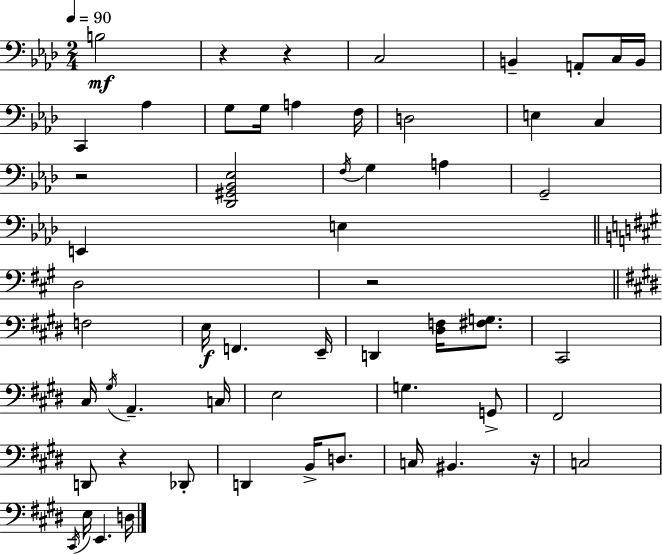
X:1
T:
M:2/4
L:1/8
Q:1/4=90
K:Fm clef=bass
!mf!=B,4 | z2 z2 | C,4 | !tenuto!=B,,2 .=A,, C,/2 =B,,/2 |
C,,2 A,2 | G, G,/2 =A,2 F,/2 | =D,4 | =E,2 C,2 |
z4 | [D,,^G,,B,,E,]4 | {/F,/2} G,2 =A,2 | !tenuto!G,,4 |
=E,,2 =E,2 ||
K:A clef=bass
D,4 | z4 ||
K:E clef=bass
=F,4 | !f!E,/2 =F,,3 !tenuto!E,,/2 | =D,,2 [^D,=F,]/2 [^F,=G,]3/2 | C,,4 |
C,/2 {/G,/2} !tenuto!A,,3 =C,/2 | E,4 | =G,3 !accent!=G,, | F,,4 |
=D,, z2 ._D,, | =D,,2 !accent!B,,/2 =D,3/2 | =C,/2 ^B,,3 z/2 | =C,4 |
{/C,,/2} E,/2 E,,3 =D,/2 |]